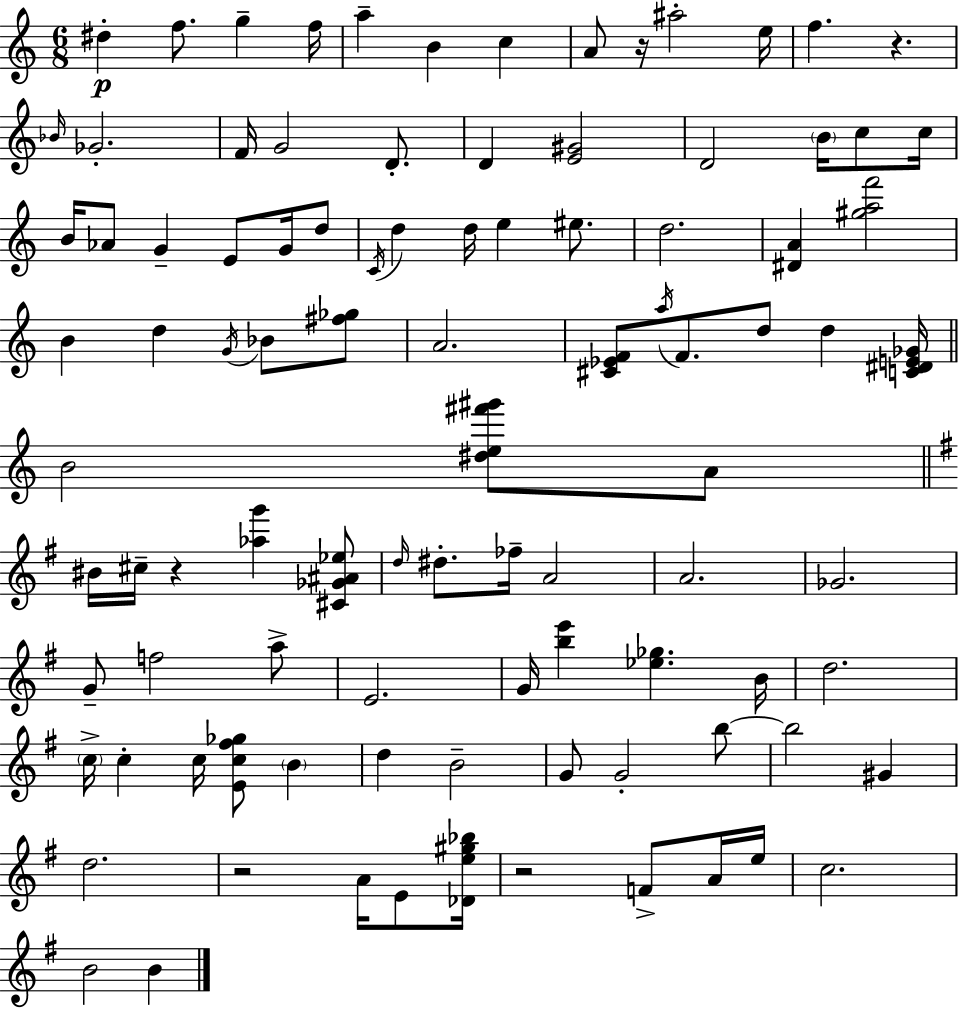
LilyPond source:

{
  \clef treble
  \numericTimeSignature
  \time 6/8
  \key a \minor
  dis''4-.\p f''8. g''4-- f''16 | a''4-- b'4 c''4 | a'8 r16 ais''2-. e''16 | f''4. r4. | \break \grace { bes'16 } ges'2.-. | f'16 g'2 d'8.-. | d'4 <e' gis'>2 | d'2 \parenthesize b'16 c''8 c''16 | \break b'16 aes'8 g'4-- e'8 g'16 d''8 | \acciaccatura { c'16 } d''4 d''16 e''4 eis''8. | d''2. | <dis' a'>4 <gis'' a'' f'''>2 | \break b'4 d''4 \acciaccatura { g'16 } bes'8 <fis'' ges''>8 | a'2. | <cis' ees' f'>8 \acciaccatura { a''16 } f'8. d''8 d''4 <c' dis' e' ges'>16 | \bar "||" \break \key c \major b'2 <dis'' e'' fis''' gis'''>8 a'8 | \bar "||" \break \key e \minor bis'16 cis''16-- r4 <aes'' g'''>4 <cis' ges' ais' ees''>8 | \grace { d''16 } dis''8.-. fes''16-- a'2 | a'2. | ges'2. | \break g'8-- f''2 a''8-> | e'2. | g'16 <b'' e'''>4 <ees'' ges''>4. b'16 | d''2. | \break \parenthesize c''16-> c''4-. c''16 <e' c'' fis'' ges''>8 \parenthesize b'4 | d''4 b'2-- | g'8 g'2-. b''8~ | b''2 gis'4 | \break d''2. | r2 a'16 e'8 <des' e'' gis'' bes''>16 | r2 f'8-> a'16 e''16 | c''2. | \break b'2 b'4 | \bar "|."
}